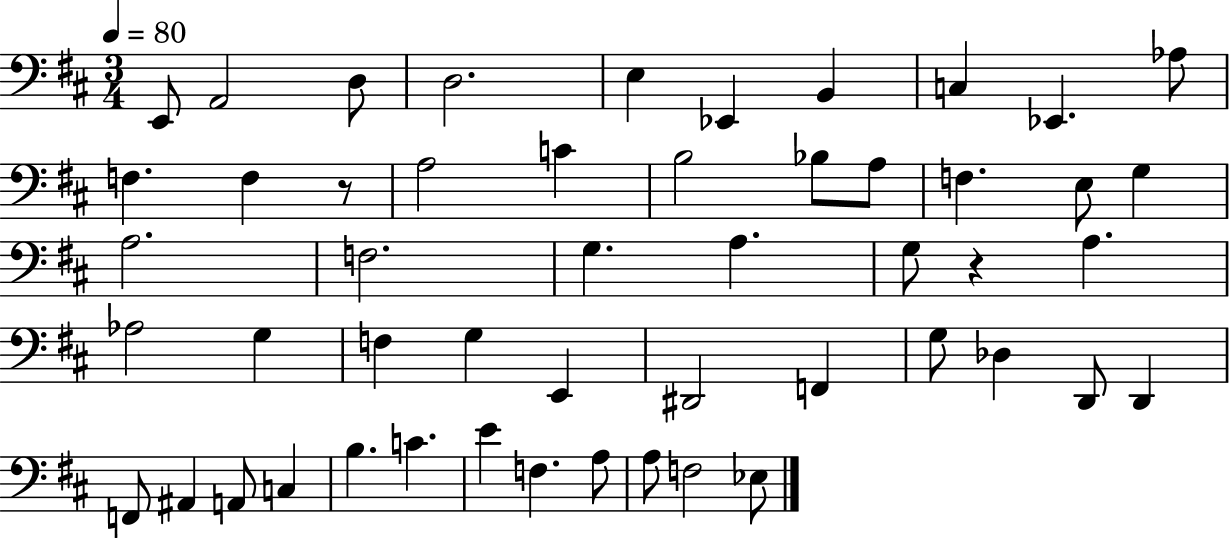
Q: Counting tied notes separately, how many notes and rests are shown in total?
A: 51